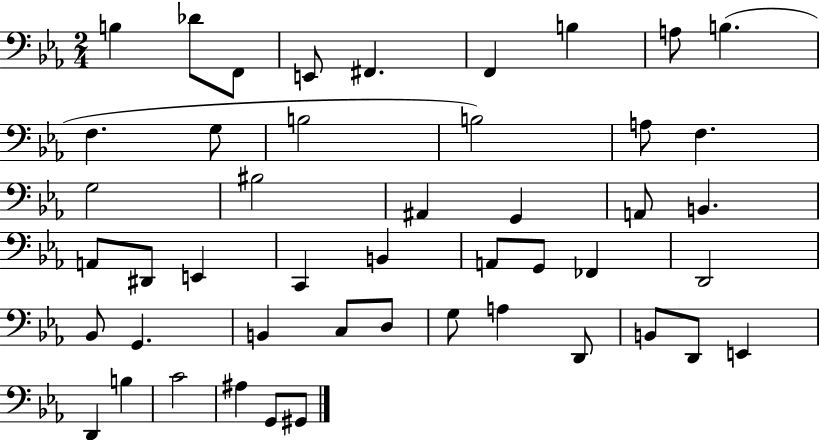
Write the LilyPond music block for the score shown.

{
  \clef bass
  \numericTimeSignature
  \time 2/4
  \key ees \major
  b4 des'8 f,8 | e,8 fis,4. | f,4 b4 | a8 b4.( | \break f4. g8 | b2 | b2) | a8 f4. | \break g2 | bis2 | ais,4 g,4 | a,8 b,4. | \break a,8 dis,8 e,4 | c,4 b,4 | a,8 g,8 fes,4 | d,2 | \break bes,8 g,4. | b,4 c8 d8 | g8 a4 d,8 | b,8 d,8 e,4 | \break d,4 b4 | c'2 | ais4 g,8 gis,8 | \bar "|."
}